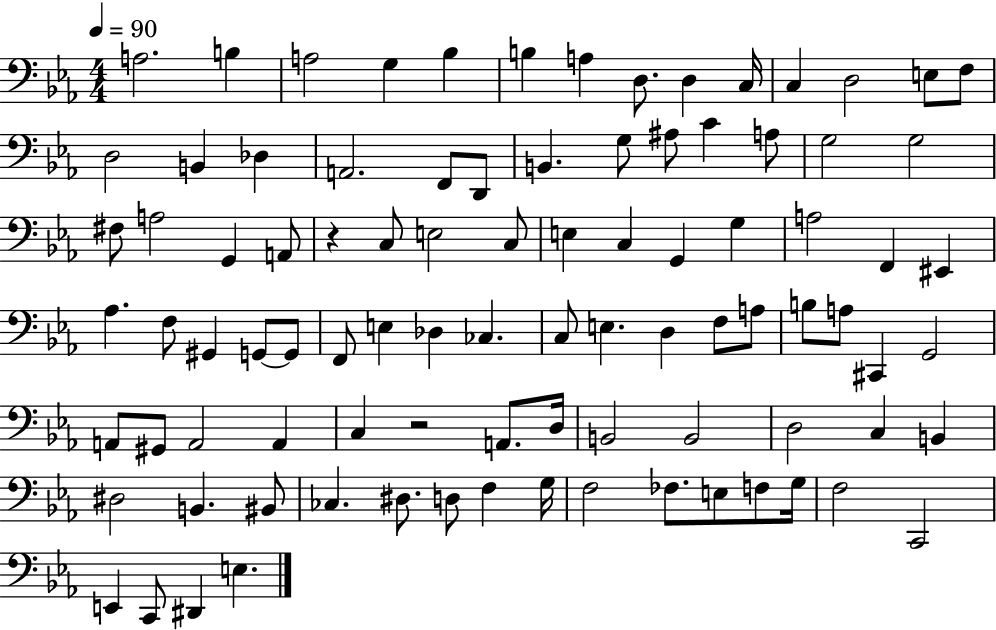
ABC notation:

X:1
T:
M:4/4
L:1/8
Q:1/4=90
K:Eb clef=bass
=A,6 =B,2 | =A,4 G,2 B,2 | =B,2 =A,2 D,3/2 D,2 C,/2 | C,2 D,4 =E, F, |
D,4 =B,,2 _D,2 | =A,,6 F,, D,, | =B,,3 G, ^A, C2 =A, | G,4 G,4 |
^F, =A,4 G,,2 =A,, | z2 C, =E,4 C, | =E,2 C,2 G,,2 G,2 | =A,4 F,,2 ^E,,2 |
A,3 F, ^G,,2 =G,,- =G,, | F,, =E,2 _D,2 _C,3 | C, =E,3 D,2 F, =A, | =B, =A, ^C,,2 G,,4 |
=A,, ^G,, =A,,4 =A,,2 | C,2 z4 =A,,3/2 D,/2 | =B,,4 =B,,4 | D,4 C,2 =B,,2 |
^D,4 =B,,3 ^B,, | _C,3 ^D,3/2 =D, F,2 G,/2 | F,4 _F,3/2 =E, =F, G,/2 | F,4 C,,4 |
=E,,2 C,, ^D,,2 =E,3 |]